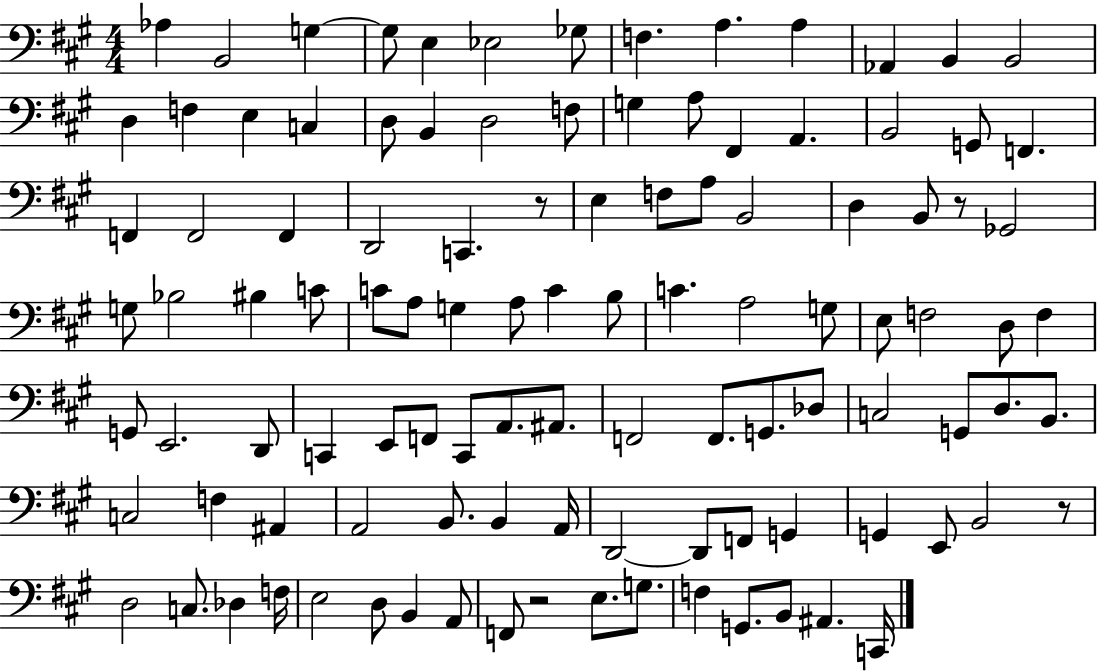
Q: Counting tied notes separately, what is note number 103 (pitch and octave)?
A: A#2